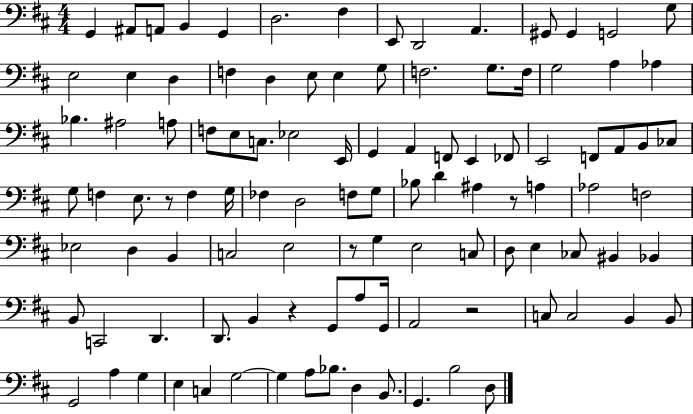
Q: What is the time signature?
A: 4/4